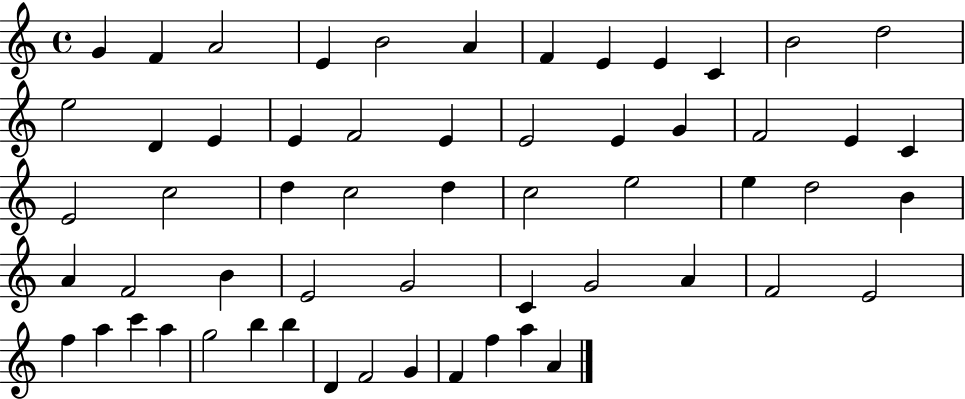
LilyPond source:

{
  \clef treble
  \time 4/4
  \defaultTimeSignature
  \key c \major
  g'4 f'4 a'2 | e'4 b'2 a'4 | f'4 e'4 e'4 c'4 | b'2 d''2 | \break e''2 d'4 e'4 | e'4 f'2 e'4 | e'2 e'4 g'4 | f'2 e'4 c'4 | \break e'2 c''2 | d''4 c''2 d''4 | c''2 e''2 | e''4 d''2 b'4 | \break a'4 f'2 b'4 | e'2 g'2 | c'4 g'2 a'4 | f'2 e'2 | \break f''4 a''4 c'''4 a''4 | g''2 b''4 b''4 | d'4 f'2 g'4 | f'4 f''4 a''4 a'4 | \break \bar "|."
}